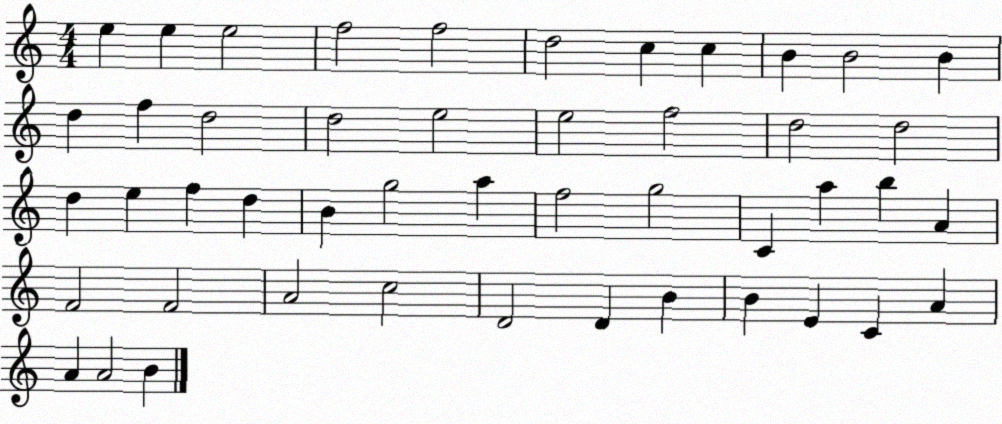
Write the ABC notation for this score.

X:1
T:
M:4/4
L:1/8
K:C
e2 e2 e4 | f4 f4 | d4 c2 c2 | B2 B4 B2 |
d2 f2 d4 | d4 e4 | e4 f4 | d4 d4 |
d2 e2 f2 d2 | B2 g4 a2 | f4 g4 | C2 a2 b2 A2 |
F4 F4 | A4 c4 | D4 D2 B2 | B2 E2 C2 A2 |
A2 A4 B2 |]